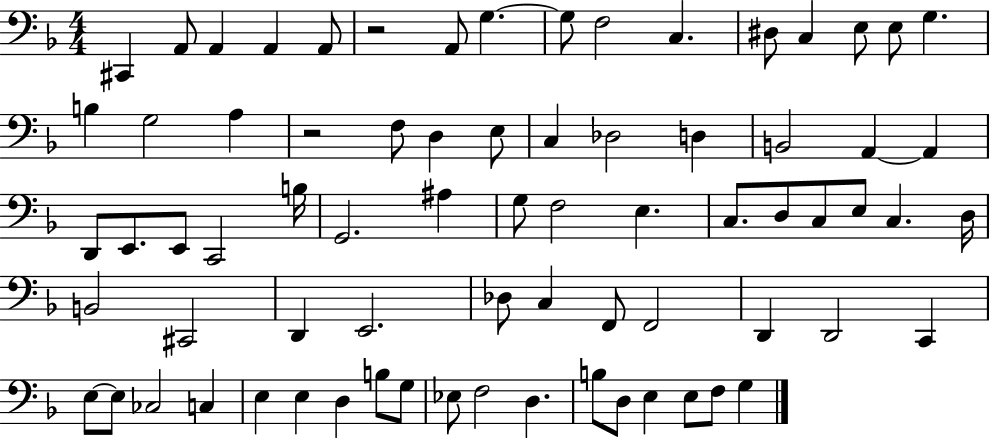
{
  \clef bass
  \numericTimeSignature
  \time 4/4
  \key f \major
  cis,4 a,8 a,4 a,4 a,8 | r2 a,8 g4.~ | g8 f2 c4. | dis8 c4 e8 e8 g4. | \break b4 g2 a4 | r2 f8 d4 e8 | c4 des2 d4 | b,2 a,4~ a,4 | \break d,8 e,8. e,8 c,2 b16 | g,2. ais4 | g8 f2 e4. | c8. d8 c8 e8 c4. d16 | \break b,2 cis,2 | d,4 e,2. | des8 c4 f,8 f,2 | d,4 d,2 c,4 | \break e8~ e8 ces2 c4 | e4 e4 d4 b8 g8 | ees8 f2 d4. | b8 d8 e4 e8 f8 g4 | \break \bar "|."
}